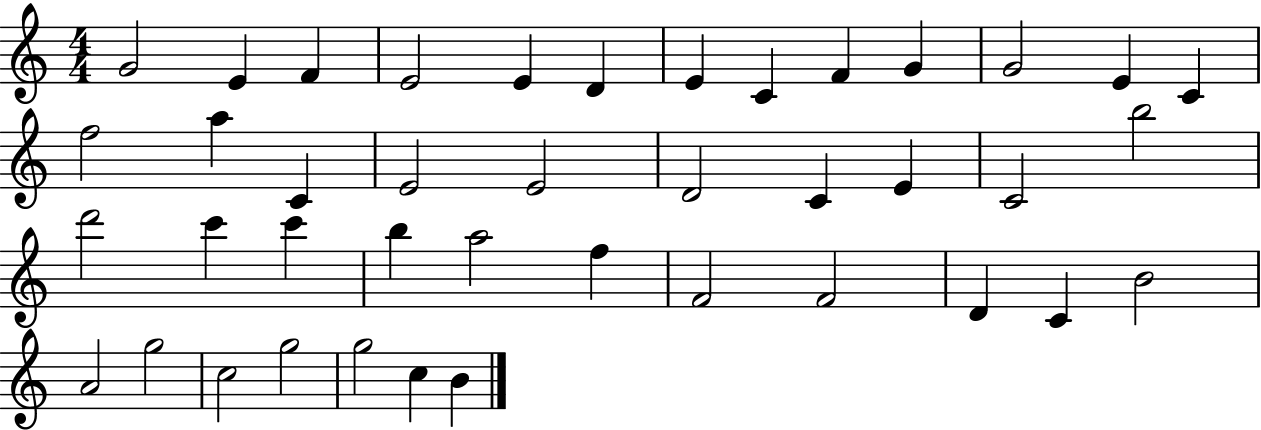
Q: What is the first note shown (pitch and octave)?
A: G4